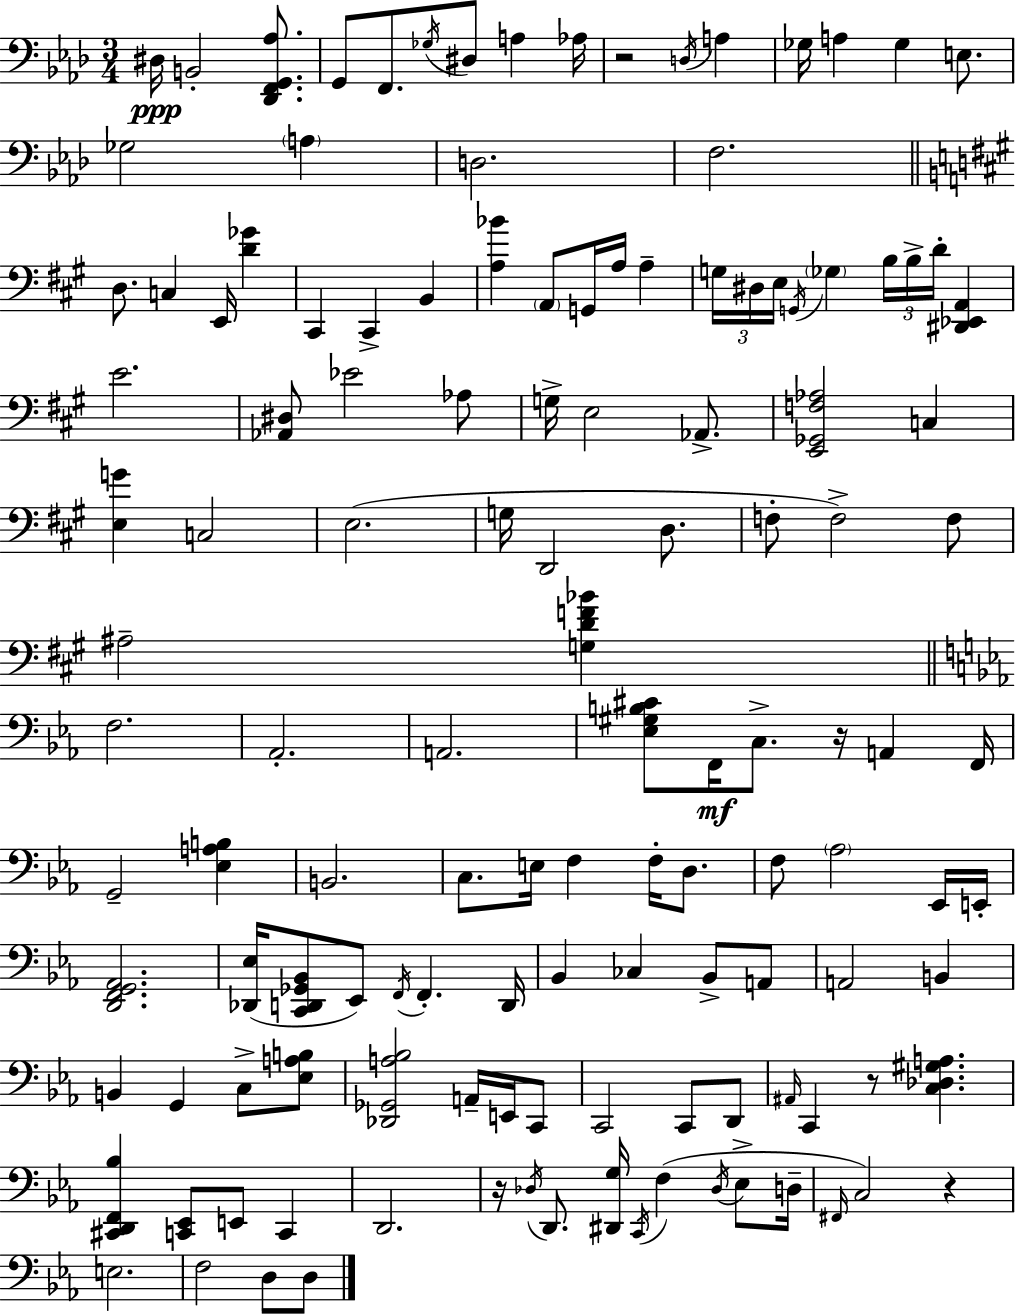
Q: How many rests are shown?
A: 5